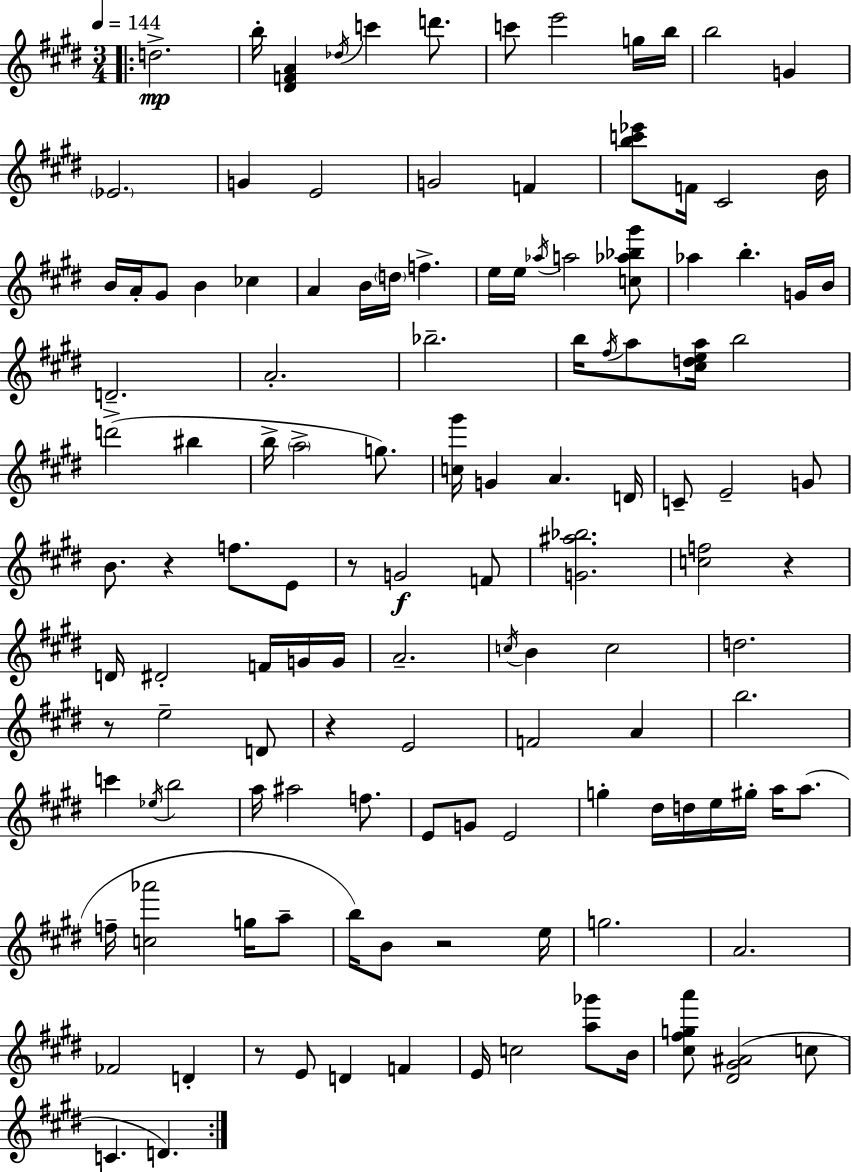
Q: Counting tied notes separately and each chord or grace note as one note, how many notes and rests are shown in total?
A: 128